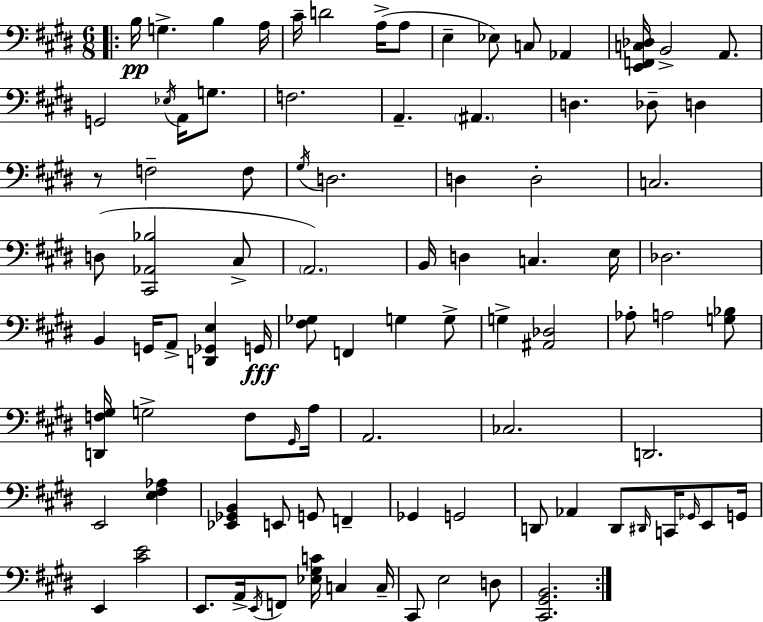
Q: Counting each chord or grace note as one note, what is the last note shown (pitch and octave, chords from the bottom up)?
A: [C#2,G#2,B2]